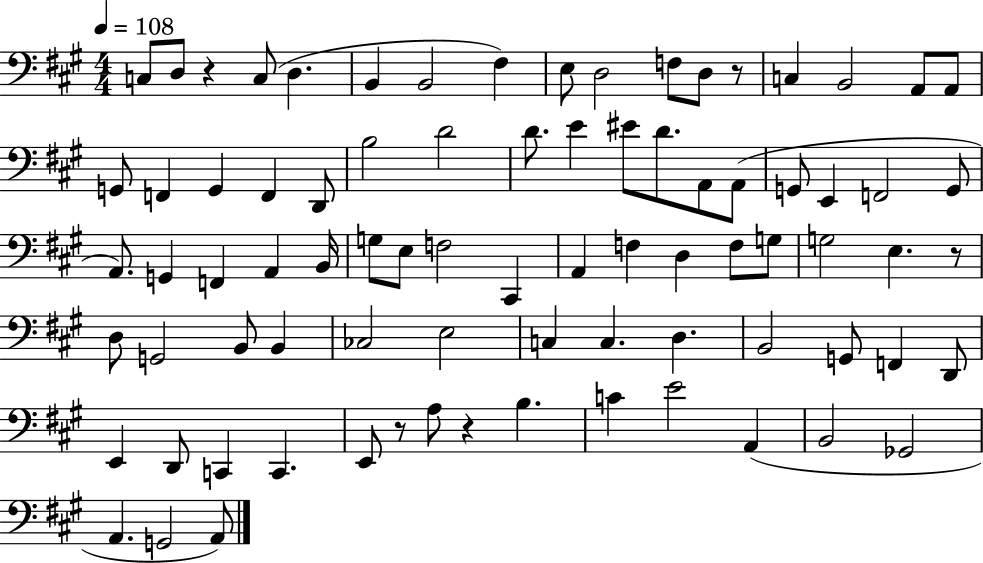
X:1
T:
M:4/4
L:1/8
Q:1/4=108
K:A clef=bass
=C, D, z2 (=C, D,3 | B,,2 B,,4 F,2) | E, D,4 =F, D, z | =C,2 B,,4 A,, A,, |
=G,, =F,,2 =G,,2 =F,,2 D,, | B,4 D4 | D3/2 E2 ^E D3/2 A,, (A,, | =G,, E,,2 =F,,4 =G,, |
A,,3/2) =G,,2 =F,,2 A,,2 B,,/2 | =G, E, =F,4 C,,2 | A,,2 =F,2 D,2 =F, =G, | =G,4 E,3 z |
D, =G,,4 B,, B,,2 | _C,4 E,4 | =C,2 =C,3 D,3 | B,,4 =G,, =F,,2 D,, |
E,,2 D,, =C,,2 =C,,3 | E,, z A, z2 B,3 | =C2 E4 (A,,2 | B,,4 _G,,4 |
A,,3 =G,,4 A,,) |]